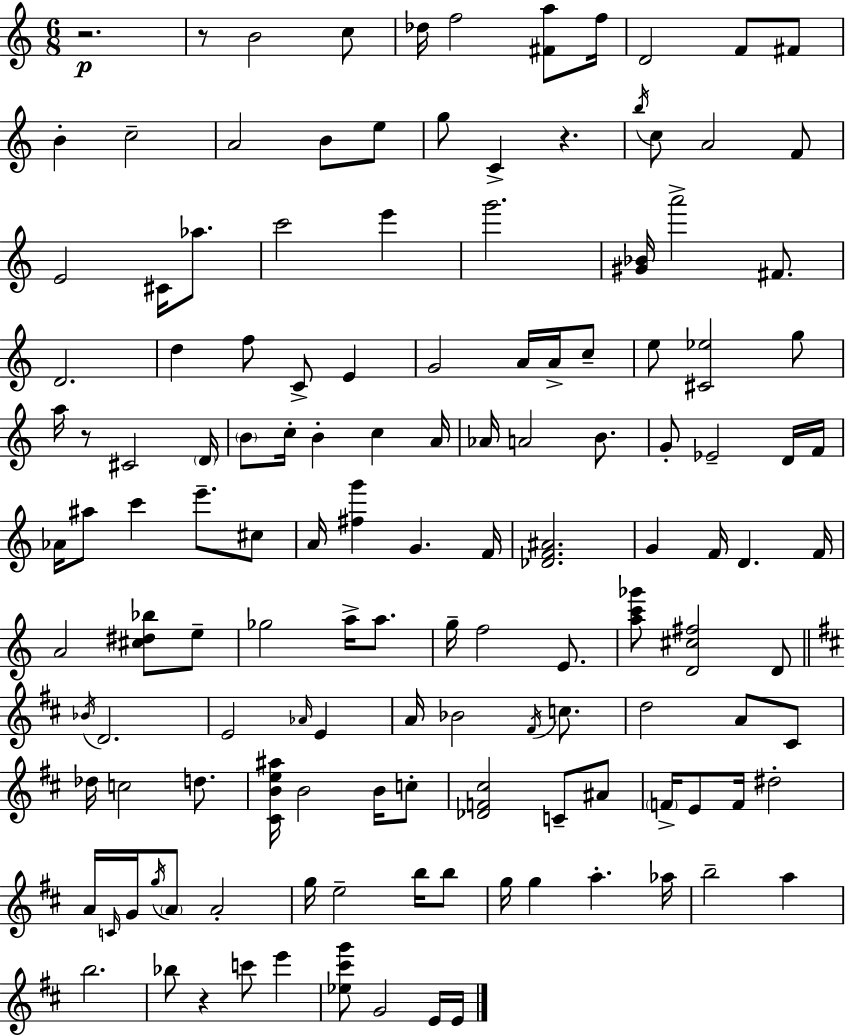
X:1
T:
M:6/8
L:1/8
K:C
!p!z6 | z B4 c | _d/2 f4 [^Fa] =f/2 | D4 F ^F |
.B2 !tenuto!c4 | A4 B e | g !accent!C2 z3 | {/b/2} c A4 F |
E4 ^C/2 _a3/2 | c'4 e'2 | g'6 | [^G_B]/2 !accent!a'4 ^F3/2 |
D6 | d2 f !accent!C E2 | G4 A/2 !accent!A/2 !tenuto!c | e [^C_e]4 g |
a/2 z ^C4 D/2 | B .c/2 .B2 c2 A/2 | _A/2 =A4 B3/2 | .G !tenuto!_E4 D/2 F/2 |
_A/2 ^a c'2 !tenuto!e'3/2 ^c | A/2 [^fg']2 G3 =F/2 | [_DF^A]6 | G2 F/2 D3 F/2 |
A4 [^c^d_b] !tenuto!e | _g4 !accent!a/2 a3/2 | !tenuto!g/2 f4 E3/2 | [ac'_g'] [D^c^f]4 D ||
K:D
{/_B/2} D6 | E4 {_A/2} E2 | A/2 _B4 {/F/2} =c3/2 | d4 A C |
_d/2 =c4 =d3/2 | [CBe^a]/2 B4 B/2 .=c | [_D=Fc]4 !tenuto!=C ^A | !accent!=F/2 E =F/2 .^d4 |
A/2 {=C/2} G/2 {/g/2} A .A4 | g/2 !tenuto!e4 b/2 b | g/2 g2 .a3 _a/2 | !tenuto!b4 a2 |
b6 | _b z2 =c' e'2 | [_ec'g'] G4 =E/2 =E/2 |]